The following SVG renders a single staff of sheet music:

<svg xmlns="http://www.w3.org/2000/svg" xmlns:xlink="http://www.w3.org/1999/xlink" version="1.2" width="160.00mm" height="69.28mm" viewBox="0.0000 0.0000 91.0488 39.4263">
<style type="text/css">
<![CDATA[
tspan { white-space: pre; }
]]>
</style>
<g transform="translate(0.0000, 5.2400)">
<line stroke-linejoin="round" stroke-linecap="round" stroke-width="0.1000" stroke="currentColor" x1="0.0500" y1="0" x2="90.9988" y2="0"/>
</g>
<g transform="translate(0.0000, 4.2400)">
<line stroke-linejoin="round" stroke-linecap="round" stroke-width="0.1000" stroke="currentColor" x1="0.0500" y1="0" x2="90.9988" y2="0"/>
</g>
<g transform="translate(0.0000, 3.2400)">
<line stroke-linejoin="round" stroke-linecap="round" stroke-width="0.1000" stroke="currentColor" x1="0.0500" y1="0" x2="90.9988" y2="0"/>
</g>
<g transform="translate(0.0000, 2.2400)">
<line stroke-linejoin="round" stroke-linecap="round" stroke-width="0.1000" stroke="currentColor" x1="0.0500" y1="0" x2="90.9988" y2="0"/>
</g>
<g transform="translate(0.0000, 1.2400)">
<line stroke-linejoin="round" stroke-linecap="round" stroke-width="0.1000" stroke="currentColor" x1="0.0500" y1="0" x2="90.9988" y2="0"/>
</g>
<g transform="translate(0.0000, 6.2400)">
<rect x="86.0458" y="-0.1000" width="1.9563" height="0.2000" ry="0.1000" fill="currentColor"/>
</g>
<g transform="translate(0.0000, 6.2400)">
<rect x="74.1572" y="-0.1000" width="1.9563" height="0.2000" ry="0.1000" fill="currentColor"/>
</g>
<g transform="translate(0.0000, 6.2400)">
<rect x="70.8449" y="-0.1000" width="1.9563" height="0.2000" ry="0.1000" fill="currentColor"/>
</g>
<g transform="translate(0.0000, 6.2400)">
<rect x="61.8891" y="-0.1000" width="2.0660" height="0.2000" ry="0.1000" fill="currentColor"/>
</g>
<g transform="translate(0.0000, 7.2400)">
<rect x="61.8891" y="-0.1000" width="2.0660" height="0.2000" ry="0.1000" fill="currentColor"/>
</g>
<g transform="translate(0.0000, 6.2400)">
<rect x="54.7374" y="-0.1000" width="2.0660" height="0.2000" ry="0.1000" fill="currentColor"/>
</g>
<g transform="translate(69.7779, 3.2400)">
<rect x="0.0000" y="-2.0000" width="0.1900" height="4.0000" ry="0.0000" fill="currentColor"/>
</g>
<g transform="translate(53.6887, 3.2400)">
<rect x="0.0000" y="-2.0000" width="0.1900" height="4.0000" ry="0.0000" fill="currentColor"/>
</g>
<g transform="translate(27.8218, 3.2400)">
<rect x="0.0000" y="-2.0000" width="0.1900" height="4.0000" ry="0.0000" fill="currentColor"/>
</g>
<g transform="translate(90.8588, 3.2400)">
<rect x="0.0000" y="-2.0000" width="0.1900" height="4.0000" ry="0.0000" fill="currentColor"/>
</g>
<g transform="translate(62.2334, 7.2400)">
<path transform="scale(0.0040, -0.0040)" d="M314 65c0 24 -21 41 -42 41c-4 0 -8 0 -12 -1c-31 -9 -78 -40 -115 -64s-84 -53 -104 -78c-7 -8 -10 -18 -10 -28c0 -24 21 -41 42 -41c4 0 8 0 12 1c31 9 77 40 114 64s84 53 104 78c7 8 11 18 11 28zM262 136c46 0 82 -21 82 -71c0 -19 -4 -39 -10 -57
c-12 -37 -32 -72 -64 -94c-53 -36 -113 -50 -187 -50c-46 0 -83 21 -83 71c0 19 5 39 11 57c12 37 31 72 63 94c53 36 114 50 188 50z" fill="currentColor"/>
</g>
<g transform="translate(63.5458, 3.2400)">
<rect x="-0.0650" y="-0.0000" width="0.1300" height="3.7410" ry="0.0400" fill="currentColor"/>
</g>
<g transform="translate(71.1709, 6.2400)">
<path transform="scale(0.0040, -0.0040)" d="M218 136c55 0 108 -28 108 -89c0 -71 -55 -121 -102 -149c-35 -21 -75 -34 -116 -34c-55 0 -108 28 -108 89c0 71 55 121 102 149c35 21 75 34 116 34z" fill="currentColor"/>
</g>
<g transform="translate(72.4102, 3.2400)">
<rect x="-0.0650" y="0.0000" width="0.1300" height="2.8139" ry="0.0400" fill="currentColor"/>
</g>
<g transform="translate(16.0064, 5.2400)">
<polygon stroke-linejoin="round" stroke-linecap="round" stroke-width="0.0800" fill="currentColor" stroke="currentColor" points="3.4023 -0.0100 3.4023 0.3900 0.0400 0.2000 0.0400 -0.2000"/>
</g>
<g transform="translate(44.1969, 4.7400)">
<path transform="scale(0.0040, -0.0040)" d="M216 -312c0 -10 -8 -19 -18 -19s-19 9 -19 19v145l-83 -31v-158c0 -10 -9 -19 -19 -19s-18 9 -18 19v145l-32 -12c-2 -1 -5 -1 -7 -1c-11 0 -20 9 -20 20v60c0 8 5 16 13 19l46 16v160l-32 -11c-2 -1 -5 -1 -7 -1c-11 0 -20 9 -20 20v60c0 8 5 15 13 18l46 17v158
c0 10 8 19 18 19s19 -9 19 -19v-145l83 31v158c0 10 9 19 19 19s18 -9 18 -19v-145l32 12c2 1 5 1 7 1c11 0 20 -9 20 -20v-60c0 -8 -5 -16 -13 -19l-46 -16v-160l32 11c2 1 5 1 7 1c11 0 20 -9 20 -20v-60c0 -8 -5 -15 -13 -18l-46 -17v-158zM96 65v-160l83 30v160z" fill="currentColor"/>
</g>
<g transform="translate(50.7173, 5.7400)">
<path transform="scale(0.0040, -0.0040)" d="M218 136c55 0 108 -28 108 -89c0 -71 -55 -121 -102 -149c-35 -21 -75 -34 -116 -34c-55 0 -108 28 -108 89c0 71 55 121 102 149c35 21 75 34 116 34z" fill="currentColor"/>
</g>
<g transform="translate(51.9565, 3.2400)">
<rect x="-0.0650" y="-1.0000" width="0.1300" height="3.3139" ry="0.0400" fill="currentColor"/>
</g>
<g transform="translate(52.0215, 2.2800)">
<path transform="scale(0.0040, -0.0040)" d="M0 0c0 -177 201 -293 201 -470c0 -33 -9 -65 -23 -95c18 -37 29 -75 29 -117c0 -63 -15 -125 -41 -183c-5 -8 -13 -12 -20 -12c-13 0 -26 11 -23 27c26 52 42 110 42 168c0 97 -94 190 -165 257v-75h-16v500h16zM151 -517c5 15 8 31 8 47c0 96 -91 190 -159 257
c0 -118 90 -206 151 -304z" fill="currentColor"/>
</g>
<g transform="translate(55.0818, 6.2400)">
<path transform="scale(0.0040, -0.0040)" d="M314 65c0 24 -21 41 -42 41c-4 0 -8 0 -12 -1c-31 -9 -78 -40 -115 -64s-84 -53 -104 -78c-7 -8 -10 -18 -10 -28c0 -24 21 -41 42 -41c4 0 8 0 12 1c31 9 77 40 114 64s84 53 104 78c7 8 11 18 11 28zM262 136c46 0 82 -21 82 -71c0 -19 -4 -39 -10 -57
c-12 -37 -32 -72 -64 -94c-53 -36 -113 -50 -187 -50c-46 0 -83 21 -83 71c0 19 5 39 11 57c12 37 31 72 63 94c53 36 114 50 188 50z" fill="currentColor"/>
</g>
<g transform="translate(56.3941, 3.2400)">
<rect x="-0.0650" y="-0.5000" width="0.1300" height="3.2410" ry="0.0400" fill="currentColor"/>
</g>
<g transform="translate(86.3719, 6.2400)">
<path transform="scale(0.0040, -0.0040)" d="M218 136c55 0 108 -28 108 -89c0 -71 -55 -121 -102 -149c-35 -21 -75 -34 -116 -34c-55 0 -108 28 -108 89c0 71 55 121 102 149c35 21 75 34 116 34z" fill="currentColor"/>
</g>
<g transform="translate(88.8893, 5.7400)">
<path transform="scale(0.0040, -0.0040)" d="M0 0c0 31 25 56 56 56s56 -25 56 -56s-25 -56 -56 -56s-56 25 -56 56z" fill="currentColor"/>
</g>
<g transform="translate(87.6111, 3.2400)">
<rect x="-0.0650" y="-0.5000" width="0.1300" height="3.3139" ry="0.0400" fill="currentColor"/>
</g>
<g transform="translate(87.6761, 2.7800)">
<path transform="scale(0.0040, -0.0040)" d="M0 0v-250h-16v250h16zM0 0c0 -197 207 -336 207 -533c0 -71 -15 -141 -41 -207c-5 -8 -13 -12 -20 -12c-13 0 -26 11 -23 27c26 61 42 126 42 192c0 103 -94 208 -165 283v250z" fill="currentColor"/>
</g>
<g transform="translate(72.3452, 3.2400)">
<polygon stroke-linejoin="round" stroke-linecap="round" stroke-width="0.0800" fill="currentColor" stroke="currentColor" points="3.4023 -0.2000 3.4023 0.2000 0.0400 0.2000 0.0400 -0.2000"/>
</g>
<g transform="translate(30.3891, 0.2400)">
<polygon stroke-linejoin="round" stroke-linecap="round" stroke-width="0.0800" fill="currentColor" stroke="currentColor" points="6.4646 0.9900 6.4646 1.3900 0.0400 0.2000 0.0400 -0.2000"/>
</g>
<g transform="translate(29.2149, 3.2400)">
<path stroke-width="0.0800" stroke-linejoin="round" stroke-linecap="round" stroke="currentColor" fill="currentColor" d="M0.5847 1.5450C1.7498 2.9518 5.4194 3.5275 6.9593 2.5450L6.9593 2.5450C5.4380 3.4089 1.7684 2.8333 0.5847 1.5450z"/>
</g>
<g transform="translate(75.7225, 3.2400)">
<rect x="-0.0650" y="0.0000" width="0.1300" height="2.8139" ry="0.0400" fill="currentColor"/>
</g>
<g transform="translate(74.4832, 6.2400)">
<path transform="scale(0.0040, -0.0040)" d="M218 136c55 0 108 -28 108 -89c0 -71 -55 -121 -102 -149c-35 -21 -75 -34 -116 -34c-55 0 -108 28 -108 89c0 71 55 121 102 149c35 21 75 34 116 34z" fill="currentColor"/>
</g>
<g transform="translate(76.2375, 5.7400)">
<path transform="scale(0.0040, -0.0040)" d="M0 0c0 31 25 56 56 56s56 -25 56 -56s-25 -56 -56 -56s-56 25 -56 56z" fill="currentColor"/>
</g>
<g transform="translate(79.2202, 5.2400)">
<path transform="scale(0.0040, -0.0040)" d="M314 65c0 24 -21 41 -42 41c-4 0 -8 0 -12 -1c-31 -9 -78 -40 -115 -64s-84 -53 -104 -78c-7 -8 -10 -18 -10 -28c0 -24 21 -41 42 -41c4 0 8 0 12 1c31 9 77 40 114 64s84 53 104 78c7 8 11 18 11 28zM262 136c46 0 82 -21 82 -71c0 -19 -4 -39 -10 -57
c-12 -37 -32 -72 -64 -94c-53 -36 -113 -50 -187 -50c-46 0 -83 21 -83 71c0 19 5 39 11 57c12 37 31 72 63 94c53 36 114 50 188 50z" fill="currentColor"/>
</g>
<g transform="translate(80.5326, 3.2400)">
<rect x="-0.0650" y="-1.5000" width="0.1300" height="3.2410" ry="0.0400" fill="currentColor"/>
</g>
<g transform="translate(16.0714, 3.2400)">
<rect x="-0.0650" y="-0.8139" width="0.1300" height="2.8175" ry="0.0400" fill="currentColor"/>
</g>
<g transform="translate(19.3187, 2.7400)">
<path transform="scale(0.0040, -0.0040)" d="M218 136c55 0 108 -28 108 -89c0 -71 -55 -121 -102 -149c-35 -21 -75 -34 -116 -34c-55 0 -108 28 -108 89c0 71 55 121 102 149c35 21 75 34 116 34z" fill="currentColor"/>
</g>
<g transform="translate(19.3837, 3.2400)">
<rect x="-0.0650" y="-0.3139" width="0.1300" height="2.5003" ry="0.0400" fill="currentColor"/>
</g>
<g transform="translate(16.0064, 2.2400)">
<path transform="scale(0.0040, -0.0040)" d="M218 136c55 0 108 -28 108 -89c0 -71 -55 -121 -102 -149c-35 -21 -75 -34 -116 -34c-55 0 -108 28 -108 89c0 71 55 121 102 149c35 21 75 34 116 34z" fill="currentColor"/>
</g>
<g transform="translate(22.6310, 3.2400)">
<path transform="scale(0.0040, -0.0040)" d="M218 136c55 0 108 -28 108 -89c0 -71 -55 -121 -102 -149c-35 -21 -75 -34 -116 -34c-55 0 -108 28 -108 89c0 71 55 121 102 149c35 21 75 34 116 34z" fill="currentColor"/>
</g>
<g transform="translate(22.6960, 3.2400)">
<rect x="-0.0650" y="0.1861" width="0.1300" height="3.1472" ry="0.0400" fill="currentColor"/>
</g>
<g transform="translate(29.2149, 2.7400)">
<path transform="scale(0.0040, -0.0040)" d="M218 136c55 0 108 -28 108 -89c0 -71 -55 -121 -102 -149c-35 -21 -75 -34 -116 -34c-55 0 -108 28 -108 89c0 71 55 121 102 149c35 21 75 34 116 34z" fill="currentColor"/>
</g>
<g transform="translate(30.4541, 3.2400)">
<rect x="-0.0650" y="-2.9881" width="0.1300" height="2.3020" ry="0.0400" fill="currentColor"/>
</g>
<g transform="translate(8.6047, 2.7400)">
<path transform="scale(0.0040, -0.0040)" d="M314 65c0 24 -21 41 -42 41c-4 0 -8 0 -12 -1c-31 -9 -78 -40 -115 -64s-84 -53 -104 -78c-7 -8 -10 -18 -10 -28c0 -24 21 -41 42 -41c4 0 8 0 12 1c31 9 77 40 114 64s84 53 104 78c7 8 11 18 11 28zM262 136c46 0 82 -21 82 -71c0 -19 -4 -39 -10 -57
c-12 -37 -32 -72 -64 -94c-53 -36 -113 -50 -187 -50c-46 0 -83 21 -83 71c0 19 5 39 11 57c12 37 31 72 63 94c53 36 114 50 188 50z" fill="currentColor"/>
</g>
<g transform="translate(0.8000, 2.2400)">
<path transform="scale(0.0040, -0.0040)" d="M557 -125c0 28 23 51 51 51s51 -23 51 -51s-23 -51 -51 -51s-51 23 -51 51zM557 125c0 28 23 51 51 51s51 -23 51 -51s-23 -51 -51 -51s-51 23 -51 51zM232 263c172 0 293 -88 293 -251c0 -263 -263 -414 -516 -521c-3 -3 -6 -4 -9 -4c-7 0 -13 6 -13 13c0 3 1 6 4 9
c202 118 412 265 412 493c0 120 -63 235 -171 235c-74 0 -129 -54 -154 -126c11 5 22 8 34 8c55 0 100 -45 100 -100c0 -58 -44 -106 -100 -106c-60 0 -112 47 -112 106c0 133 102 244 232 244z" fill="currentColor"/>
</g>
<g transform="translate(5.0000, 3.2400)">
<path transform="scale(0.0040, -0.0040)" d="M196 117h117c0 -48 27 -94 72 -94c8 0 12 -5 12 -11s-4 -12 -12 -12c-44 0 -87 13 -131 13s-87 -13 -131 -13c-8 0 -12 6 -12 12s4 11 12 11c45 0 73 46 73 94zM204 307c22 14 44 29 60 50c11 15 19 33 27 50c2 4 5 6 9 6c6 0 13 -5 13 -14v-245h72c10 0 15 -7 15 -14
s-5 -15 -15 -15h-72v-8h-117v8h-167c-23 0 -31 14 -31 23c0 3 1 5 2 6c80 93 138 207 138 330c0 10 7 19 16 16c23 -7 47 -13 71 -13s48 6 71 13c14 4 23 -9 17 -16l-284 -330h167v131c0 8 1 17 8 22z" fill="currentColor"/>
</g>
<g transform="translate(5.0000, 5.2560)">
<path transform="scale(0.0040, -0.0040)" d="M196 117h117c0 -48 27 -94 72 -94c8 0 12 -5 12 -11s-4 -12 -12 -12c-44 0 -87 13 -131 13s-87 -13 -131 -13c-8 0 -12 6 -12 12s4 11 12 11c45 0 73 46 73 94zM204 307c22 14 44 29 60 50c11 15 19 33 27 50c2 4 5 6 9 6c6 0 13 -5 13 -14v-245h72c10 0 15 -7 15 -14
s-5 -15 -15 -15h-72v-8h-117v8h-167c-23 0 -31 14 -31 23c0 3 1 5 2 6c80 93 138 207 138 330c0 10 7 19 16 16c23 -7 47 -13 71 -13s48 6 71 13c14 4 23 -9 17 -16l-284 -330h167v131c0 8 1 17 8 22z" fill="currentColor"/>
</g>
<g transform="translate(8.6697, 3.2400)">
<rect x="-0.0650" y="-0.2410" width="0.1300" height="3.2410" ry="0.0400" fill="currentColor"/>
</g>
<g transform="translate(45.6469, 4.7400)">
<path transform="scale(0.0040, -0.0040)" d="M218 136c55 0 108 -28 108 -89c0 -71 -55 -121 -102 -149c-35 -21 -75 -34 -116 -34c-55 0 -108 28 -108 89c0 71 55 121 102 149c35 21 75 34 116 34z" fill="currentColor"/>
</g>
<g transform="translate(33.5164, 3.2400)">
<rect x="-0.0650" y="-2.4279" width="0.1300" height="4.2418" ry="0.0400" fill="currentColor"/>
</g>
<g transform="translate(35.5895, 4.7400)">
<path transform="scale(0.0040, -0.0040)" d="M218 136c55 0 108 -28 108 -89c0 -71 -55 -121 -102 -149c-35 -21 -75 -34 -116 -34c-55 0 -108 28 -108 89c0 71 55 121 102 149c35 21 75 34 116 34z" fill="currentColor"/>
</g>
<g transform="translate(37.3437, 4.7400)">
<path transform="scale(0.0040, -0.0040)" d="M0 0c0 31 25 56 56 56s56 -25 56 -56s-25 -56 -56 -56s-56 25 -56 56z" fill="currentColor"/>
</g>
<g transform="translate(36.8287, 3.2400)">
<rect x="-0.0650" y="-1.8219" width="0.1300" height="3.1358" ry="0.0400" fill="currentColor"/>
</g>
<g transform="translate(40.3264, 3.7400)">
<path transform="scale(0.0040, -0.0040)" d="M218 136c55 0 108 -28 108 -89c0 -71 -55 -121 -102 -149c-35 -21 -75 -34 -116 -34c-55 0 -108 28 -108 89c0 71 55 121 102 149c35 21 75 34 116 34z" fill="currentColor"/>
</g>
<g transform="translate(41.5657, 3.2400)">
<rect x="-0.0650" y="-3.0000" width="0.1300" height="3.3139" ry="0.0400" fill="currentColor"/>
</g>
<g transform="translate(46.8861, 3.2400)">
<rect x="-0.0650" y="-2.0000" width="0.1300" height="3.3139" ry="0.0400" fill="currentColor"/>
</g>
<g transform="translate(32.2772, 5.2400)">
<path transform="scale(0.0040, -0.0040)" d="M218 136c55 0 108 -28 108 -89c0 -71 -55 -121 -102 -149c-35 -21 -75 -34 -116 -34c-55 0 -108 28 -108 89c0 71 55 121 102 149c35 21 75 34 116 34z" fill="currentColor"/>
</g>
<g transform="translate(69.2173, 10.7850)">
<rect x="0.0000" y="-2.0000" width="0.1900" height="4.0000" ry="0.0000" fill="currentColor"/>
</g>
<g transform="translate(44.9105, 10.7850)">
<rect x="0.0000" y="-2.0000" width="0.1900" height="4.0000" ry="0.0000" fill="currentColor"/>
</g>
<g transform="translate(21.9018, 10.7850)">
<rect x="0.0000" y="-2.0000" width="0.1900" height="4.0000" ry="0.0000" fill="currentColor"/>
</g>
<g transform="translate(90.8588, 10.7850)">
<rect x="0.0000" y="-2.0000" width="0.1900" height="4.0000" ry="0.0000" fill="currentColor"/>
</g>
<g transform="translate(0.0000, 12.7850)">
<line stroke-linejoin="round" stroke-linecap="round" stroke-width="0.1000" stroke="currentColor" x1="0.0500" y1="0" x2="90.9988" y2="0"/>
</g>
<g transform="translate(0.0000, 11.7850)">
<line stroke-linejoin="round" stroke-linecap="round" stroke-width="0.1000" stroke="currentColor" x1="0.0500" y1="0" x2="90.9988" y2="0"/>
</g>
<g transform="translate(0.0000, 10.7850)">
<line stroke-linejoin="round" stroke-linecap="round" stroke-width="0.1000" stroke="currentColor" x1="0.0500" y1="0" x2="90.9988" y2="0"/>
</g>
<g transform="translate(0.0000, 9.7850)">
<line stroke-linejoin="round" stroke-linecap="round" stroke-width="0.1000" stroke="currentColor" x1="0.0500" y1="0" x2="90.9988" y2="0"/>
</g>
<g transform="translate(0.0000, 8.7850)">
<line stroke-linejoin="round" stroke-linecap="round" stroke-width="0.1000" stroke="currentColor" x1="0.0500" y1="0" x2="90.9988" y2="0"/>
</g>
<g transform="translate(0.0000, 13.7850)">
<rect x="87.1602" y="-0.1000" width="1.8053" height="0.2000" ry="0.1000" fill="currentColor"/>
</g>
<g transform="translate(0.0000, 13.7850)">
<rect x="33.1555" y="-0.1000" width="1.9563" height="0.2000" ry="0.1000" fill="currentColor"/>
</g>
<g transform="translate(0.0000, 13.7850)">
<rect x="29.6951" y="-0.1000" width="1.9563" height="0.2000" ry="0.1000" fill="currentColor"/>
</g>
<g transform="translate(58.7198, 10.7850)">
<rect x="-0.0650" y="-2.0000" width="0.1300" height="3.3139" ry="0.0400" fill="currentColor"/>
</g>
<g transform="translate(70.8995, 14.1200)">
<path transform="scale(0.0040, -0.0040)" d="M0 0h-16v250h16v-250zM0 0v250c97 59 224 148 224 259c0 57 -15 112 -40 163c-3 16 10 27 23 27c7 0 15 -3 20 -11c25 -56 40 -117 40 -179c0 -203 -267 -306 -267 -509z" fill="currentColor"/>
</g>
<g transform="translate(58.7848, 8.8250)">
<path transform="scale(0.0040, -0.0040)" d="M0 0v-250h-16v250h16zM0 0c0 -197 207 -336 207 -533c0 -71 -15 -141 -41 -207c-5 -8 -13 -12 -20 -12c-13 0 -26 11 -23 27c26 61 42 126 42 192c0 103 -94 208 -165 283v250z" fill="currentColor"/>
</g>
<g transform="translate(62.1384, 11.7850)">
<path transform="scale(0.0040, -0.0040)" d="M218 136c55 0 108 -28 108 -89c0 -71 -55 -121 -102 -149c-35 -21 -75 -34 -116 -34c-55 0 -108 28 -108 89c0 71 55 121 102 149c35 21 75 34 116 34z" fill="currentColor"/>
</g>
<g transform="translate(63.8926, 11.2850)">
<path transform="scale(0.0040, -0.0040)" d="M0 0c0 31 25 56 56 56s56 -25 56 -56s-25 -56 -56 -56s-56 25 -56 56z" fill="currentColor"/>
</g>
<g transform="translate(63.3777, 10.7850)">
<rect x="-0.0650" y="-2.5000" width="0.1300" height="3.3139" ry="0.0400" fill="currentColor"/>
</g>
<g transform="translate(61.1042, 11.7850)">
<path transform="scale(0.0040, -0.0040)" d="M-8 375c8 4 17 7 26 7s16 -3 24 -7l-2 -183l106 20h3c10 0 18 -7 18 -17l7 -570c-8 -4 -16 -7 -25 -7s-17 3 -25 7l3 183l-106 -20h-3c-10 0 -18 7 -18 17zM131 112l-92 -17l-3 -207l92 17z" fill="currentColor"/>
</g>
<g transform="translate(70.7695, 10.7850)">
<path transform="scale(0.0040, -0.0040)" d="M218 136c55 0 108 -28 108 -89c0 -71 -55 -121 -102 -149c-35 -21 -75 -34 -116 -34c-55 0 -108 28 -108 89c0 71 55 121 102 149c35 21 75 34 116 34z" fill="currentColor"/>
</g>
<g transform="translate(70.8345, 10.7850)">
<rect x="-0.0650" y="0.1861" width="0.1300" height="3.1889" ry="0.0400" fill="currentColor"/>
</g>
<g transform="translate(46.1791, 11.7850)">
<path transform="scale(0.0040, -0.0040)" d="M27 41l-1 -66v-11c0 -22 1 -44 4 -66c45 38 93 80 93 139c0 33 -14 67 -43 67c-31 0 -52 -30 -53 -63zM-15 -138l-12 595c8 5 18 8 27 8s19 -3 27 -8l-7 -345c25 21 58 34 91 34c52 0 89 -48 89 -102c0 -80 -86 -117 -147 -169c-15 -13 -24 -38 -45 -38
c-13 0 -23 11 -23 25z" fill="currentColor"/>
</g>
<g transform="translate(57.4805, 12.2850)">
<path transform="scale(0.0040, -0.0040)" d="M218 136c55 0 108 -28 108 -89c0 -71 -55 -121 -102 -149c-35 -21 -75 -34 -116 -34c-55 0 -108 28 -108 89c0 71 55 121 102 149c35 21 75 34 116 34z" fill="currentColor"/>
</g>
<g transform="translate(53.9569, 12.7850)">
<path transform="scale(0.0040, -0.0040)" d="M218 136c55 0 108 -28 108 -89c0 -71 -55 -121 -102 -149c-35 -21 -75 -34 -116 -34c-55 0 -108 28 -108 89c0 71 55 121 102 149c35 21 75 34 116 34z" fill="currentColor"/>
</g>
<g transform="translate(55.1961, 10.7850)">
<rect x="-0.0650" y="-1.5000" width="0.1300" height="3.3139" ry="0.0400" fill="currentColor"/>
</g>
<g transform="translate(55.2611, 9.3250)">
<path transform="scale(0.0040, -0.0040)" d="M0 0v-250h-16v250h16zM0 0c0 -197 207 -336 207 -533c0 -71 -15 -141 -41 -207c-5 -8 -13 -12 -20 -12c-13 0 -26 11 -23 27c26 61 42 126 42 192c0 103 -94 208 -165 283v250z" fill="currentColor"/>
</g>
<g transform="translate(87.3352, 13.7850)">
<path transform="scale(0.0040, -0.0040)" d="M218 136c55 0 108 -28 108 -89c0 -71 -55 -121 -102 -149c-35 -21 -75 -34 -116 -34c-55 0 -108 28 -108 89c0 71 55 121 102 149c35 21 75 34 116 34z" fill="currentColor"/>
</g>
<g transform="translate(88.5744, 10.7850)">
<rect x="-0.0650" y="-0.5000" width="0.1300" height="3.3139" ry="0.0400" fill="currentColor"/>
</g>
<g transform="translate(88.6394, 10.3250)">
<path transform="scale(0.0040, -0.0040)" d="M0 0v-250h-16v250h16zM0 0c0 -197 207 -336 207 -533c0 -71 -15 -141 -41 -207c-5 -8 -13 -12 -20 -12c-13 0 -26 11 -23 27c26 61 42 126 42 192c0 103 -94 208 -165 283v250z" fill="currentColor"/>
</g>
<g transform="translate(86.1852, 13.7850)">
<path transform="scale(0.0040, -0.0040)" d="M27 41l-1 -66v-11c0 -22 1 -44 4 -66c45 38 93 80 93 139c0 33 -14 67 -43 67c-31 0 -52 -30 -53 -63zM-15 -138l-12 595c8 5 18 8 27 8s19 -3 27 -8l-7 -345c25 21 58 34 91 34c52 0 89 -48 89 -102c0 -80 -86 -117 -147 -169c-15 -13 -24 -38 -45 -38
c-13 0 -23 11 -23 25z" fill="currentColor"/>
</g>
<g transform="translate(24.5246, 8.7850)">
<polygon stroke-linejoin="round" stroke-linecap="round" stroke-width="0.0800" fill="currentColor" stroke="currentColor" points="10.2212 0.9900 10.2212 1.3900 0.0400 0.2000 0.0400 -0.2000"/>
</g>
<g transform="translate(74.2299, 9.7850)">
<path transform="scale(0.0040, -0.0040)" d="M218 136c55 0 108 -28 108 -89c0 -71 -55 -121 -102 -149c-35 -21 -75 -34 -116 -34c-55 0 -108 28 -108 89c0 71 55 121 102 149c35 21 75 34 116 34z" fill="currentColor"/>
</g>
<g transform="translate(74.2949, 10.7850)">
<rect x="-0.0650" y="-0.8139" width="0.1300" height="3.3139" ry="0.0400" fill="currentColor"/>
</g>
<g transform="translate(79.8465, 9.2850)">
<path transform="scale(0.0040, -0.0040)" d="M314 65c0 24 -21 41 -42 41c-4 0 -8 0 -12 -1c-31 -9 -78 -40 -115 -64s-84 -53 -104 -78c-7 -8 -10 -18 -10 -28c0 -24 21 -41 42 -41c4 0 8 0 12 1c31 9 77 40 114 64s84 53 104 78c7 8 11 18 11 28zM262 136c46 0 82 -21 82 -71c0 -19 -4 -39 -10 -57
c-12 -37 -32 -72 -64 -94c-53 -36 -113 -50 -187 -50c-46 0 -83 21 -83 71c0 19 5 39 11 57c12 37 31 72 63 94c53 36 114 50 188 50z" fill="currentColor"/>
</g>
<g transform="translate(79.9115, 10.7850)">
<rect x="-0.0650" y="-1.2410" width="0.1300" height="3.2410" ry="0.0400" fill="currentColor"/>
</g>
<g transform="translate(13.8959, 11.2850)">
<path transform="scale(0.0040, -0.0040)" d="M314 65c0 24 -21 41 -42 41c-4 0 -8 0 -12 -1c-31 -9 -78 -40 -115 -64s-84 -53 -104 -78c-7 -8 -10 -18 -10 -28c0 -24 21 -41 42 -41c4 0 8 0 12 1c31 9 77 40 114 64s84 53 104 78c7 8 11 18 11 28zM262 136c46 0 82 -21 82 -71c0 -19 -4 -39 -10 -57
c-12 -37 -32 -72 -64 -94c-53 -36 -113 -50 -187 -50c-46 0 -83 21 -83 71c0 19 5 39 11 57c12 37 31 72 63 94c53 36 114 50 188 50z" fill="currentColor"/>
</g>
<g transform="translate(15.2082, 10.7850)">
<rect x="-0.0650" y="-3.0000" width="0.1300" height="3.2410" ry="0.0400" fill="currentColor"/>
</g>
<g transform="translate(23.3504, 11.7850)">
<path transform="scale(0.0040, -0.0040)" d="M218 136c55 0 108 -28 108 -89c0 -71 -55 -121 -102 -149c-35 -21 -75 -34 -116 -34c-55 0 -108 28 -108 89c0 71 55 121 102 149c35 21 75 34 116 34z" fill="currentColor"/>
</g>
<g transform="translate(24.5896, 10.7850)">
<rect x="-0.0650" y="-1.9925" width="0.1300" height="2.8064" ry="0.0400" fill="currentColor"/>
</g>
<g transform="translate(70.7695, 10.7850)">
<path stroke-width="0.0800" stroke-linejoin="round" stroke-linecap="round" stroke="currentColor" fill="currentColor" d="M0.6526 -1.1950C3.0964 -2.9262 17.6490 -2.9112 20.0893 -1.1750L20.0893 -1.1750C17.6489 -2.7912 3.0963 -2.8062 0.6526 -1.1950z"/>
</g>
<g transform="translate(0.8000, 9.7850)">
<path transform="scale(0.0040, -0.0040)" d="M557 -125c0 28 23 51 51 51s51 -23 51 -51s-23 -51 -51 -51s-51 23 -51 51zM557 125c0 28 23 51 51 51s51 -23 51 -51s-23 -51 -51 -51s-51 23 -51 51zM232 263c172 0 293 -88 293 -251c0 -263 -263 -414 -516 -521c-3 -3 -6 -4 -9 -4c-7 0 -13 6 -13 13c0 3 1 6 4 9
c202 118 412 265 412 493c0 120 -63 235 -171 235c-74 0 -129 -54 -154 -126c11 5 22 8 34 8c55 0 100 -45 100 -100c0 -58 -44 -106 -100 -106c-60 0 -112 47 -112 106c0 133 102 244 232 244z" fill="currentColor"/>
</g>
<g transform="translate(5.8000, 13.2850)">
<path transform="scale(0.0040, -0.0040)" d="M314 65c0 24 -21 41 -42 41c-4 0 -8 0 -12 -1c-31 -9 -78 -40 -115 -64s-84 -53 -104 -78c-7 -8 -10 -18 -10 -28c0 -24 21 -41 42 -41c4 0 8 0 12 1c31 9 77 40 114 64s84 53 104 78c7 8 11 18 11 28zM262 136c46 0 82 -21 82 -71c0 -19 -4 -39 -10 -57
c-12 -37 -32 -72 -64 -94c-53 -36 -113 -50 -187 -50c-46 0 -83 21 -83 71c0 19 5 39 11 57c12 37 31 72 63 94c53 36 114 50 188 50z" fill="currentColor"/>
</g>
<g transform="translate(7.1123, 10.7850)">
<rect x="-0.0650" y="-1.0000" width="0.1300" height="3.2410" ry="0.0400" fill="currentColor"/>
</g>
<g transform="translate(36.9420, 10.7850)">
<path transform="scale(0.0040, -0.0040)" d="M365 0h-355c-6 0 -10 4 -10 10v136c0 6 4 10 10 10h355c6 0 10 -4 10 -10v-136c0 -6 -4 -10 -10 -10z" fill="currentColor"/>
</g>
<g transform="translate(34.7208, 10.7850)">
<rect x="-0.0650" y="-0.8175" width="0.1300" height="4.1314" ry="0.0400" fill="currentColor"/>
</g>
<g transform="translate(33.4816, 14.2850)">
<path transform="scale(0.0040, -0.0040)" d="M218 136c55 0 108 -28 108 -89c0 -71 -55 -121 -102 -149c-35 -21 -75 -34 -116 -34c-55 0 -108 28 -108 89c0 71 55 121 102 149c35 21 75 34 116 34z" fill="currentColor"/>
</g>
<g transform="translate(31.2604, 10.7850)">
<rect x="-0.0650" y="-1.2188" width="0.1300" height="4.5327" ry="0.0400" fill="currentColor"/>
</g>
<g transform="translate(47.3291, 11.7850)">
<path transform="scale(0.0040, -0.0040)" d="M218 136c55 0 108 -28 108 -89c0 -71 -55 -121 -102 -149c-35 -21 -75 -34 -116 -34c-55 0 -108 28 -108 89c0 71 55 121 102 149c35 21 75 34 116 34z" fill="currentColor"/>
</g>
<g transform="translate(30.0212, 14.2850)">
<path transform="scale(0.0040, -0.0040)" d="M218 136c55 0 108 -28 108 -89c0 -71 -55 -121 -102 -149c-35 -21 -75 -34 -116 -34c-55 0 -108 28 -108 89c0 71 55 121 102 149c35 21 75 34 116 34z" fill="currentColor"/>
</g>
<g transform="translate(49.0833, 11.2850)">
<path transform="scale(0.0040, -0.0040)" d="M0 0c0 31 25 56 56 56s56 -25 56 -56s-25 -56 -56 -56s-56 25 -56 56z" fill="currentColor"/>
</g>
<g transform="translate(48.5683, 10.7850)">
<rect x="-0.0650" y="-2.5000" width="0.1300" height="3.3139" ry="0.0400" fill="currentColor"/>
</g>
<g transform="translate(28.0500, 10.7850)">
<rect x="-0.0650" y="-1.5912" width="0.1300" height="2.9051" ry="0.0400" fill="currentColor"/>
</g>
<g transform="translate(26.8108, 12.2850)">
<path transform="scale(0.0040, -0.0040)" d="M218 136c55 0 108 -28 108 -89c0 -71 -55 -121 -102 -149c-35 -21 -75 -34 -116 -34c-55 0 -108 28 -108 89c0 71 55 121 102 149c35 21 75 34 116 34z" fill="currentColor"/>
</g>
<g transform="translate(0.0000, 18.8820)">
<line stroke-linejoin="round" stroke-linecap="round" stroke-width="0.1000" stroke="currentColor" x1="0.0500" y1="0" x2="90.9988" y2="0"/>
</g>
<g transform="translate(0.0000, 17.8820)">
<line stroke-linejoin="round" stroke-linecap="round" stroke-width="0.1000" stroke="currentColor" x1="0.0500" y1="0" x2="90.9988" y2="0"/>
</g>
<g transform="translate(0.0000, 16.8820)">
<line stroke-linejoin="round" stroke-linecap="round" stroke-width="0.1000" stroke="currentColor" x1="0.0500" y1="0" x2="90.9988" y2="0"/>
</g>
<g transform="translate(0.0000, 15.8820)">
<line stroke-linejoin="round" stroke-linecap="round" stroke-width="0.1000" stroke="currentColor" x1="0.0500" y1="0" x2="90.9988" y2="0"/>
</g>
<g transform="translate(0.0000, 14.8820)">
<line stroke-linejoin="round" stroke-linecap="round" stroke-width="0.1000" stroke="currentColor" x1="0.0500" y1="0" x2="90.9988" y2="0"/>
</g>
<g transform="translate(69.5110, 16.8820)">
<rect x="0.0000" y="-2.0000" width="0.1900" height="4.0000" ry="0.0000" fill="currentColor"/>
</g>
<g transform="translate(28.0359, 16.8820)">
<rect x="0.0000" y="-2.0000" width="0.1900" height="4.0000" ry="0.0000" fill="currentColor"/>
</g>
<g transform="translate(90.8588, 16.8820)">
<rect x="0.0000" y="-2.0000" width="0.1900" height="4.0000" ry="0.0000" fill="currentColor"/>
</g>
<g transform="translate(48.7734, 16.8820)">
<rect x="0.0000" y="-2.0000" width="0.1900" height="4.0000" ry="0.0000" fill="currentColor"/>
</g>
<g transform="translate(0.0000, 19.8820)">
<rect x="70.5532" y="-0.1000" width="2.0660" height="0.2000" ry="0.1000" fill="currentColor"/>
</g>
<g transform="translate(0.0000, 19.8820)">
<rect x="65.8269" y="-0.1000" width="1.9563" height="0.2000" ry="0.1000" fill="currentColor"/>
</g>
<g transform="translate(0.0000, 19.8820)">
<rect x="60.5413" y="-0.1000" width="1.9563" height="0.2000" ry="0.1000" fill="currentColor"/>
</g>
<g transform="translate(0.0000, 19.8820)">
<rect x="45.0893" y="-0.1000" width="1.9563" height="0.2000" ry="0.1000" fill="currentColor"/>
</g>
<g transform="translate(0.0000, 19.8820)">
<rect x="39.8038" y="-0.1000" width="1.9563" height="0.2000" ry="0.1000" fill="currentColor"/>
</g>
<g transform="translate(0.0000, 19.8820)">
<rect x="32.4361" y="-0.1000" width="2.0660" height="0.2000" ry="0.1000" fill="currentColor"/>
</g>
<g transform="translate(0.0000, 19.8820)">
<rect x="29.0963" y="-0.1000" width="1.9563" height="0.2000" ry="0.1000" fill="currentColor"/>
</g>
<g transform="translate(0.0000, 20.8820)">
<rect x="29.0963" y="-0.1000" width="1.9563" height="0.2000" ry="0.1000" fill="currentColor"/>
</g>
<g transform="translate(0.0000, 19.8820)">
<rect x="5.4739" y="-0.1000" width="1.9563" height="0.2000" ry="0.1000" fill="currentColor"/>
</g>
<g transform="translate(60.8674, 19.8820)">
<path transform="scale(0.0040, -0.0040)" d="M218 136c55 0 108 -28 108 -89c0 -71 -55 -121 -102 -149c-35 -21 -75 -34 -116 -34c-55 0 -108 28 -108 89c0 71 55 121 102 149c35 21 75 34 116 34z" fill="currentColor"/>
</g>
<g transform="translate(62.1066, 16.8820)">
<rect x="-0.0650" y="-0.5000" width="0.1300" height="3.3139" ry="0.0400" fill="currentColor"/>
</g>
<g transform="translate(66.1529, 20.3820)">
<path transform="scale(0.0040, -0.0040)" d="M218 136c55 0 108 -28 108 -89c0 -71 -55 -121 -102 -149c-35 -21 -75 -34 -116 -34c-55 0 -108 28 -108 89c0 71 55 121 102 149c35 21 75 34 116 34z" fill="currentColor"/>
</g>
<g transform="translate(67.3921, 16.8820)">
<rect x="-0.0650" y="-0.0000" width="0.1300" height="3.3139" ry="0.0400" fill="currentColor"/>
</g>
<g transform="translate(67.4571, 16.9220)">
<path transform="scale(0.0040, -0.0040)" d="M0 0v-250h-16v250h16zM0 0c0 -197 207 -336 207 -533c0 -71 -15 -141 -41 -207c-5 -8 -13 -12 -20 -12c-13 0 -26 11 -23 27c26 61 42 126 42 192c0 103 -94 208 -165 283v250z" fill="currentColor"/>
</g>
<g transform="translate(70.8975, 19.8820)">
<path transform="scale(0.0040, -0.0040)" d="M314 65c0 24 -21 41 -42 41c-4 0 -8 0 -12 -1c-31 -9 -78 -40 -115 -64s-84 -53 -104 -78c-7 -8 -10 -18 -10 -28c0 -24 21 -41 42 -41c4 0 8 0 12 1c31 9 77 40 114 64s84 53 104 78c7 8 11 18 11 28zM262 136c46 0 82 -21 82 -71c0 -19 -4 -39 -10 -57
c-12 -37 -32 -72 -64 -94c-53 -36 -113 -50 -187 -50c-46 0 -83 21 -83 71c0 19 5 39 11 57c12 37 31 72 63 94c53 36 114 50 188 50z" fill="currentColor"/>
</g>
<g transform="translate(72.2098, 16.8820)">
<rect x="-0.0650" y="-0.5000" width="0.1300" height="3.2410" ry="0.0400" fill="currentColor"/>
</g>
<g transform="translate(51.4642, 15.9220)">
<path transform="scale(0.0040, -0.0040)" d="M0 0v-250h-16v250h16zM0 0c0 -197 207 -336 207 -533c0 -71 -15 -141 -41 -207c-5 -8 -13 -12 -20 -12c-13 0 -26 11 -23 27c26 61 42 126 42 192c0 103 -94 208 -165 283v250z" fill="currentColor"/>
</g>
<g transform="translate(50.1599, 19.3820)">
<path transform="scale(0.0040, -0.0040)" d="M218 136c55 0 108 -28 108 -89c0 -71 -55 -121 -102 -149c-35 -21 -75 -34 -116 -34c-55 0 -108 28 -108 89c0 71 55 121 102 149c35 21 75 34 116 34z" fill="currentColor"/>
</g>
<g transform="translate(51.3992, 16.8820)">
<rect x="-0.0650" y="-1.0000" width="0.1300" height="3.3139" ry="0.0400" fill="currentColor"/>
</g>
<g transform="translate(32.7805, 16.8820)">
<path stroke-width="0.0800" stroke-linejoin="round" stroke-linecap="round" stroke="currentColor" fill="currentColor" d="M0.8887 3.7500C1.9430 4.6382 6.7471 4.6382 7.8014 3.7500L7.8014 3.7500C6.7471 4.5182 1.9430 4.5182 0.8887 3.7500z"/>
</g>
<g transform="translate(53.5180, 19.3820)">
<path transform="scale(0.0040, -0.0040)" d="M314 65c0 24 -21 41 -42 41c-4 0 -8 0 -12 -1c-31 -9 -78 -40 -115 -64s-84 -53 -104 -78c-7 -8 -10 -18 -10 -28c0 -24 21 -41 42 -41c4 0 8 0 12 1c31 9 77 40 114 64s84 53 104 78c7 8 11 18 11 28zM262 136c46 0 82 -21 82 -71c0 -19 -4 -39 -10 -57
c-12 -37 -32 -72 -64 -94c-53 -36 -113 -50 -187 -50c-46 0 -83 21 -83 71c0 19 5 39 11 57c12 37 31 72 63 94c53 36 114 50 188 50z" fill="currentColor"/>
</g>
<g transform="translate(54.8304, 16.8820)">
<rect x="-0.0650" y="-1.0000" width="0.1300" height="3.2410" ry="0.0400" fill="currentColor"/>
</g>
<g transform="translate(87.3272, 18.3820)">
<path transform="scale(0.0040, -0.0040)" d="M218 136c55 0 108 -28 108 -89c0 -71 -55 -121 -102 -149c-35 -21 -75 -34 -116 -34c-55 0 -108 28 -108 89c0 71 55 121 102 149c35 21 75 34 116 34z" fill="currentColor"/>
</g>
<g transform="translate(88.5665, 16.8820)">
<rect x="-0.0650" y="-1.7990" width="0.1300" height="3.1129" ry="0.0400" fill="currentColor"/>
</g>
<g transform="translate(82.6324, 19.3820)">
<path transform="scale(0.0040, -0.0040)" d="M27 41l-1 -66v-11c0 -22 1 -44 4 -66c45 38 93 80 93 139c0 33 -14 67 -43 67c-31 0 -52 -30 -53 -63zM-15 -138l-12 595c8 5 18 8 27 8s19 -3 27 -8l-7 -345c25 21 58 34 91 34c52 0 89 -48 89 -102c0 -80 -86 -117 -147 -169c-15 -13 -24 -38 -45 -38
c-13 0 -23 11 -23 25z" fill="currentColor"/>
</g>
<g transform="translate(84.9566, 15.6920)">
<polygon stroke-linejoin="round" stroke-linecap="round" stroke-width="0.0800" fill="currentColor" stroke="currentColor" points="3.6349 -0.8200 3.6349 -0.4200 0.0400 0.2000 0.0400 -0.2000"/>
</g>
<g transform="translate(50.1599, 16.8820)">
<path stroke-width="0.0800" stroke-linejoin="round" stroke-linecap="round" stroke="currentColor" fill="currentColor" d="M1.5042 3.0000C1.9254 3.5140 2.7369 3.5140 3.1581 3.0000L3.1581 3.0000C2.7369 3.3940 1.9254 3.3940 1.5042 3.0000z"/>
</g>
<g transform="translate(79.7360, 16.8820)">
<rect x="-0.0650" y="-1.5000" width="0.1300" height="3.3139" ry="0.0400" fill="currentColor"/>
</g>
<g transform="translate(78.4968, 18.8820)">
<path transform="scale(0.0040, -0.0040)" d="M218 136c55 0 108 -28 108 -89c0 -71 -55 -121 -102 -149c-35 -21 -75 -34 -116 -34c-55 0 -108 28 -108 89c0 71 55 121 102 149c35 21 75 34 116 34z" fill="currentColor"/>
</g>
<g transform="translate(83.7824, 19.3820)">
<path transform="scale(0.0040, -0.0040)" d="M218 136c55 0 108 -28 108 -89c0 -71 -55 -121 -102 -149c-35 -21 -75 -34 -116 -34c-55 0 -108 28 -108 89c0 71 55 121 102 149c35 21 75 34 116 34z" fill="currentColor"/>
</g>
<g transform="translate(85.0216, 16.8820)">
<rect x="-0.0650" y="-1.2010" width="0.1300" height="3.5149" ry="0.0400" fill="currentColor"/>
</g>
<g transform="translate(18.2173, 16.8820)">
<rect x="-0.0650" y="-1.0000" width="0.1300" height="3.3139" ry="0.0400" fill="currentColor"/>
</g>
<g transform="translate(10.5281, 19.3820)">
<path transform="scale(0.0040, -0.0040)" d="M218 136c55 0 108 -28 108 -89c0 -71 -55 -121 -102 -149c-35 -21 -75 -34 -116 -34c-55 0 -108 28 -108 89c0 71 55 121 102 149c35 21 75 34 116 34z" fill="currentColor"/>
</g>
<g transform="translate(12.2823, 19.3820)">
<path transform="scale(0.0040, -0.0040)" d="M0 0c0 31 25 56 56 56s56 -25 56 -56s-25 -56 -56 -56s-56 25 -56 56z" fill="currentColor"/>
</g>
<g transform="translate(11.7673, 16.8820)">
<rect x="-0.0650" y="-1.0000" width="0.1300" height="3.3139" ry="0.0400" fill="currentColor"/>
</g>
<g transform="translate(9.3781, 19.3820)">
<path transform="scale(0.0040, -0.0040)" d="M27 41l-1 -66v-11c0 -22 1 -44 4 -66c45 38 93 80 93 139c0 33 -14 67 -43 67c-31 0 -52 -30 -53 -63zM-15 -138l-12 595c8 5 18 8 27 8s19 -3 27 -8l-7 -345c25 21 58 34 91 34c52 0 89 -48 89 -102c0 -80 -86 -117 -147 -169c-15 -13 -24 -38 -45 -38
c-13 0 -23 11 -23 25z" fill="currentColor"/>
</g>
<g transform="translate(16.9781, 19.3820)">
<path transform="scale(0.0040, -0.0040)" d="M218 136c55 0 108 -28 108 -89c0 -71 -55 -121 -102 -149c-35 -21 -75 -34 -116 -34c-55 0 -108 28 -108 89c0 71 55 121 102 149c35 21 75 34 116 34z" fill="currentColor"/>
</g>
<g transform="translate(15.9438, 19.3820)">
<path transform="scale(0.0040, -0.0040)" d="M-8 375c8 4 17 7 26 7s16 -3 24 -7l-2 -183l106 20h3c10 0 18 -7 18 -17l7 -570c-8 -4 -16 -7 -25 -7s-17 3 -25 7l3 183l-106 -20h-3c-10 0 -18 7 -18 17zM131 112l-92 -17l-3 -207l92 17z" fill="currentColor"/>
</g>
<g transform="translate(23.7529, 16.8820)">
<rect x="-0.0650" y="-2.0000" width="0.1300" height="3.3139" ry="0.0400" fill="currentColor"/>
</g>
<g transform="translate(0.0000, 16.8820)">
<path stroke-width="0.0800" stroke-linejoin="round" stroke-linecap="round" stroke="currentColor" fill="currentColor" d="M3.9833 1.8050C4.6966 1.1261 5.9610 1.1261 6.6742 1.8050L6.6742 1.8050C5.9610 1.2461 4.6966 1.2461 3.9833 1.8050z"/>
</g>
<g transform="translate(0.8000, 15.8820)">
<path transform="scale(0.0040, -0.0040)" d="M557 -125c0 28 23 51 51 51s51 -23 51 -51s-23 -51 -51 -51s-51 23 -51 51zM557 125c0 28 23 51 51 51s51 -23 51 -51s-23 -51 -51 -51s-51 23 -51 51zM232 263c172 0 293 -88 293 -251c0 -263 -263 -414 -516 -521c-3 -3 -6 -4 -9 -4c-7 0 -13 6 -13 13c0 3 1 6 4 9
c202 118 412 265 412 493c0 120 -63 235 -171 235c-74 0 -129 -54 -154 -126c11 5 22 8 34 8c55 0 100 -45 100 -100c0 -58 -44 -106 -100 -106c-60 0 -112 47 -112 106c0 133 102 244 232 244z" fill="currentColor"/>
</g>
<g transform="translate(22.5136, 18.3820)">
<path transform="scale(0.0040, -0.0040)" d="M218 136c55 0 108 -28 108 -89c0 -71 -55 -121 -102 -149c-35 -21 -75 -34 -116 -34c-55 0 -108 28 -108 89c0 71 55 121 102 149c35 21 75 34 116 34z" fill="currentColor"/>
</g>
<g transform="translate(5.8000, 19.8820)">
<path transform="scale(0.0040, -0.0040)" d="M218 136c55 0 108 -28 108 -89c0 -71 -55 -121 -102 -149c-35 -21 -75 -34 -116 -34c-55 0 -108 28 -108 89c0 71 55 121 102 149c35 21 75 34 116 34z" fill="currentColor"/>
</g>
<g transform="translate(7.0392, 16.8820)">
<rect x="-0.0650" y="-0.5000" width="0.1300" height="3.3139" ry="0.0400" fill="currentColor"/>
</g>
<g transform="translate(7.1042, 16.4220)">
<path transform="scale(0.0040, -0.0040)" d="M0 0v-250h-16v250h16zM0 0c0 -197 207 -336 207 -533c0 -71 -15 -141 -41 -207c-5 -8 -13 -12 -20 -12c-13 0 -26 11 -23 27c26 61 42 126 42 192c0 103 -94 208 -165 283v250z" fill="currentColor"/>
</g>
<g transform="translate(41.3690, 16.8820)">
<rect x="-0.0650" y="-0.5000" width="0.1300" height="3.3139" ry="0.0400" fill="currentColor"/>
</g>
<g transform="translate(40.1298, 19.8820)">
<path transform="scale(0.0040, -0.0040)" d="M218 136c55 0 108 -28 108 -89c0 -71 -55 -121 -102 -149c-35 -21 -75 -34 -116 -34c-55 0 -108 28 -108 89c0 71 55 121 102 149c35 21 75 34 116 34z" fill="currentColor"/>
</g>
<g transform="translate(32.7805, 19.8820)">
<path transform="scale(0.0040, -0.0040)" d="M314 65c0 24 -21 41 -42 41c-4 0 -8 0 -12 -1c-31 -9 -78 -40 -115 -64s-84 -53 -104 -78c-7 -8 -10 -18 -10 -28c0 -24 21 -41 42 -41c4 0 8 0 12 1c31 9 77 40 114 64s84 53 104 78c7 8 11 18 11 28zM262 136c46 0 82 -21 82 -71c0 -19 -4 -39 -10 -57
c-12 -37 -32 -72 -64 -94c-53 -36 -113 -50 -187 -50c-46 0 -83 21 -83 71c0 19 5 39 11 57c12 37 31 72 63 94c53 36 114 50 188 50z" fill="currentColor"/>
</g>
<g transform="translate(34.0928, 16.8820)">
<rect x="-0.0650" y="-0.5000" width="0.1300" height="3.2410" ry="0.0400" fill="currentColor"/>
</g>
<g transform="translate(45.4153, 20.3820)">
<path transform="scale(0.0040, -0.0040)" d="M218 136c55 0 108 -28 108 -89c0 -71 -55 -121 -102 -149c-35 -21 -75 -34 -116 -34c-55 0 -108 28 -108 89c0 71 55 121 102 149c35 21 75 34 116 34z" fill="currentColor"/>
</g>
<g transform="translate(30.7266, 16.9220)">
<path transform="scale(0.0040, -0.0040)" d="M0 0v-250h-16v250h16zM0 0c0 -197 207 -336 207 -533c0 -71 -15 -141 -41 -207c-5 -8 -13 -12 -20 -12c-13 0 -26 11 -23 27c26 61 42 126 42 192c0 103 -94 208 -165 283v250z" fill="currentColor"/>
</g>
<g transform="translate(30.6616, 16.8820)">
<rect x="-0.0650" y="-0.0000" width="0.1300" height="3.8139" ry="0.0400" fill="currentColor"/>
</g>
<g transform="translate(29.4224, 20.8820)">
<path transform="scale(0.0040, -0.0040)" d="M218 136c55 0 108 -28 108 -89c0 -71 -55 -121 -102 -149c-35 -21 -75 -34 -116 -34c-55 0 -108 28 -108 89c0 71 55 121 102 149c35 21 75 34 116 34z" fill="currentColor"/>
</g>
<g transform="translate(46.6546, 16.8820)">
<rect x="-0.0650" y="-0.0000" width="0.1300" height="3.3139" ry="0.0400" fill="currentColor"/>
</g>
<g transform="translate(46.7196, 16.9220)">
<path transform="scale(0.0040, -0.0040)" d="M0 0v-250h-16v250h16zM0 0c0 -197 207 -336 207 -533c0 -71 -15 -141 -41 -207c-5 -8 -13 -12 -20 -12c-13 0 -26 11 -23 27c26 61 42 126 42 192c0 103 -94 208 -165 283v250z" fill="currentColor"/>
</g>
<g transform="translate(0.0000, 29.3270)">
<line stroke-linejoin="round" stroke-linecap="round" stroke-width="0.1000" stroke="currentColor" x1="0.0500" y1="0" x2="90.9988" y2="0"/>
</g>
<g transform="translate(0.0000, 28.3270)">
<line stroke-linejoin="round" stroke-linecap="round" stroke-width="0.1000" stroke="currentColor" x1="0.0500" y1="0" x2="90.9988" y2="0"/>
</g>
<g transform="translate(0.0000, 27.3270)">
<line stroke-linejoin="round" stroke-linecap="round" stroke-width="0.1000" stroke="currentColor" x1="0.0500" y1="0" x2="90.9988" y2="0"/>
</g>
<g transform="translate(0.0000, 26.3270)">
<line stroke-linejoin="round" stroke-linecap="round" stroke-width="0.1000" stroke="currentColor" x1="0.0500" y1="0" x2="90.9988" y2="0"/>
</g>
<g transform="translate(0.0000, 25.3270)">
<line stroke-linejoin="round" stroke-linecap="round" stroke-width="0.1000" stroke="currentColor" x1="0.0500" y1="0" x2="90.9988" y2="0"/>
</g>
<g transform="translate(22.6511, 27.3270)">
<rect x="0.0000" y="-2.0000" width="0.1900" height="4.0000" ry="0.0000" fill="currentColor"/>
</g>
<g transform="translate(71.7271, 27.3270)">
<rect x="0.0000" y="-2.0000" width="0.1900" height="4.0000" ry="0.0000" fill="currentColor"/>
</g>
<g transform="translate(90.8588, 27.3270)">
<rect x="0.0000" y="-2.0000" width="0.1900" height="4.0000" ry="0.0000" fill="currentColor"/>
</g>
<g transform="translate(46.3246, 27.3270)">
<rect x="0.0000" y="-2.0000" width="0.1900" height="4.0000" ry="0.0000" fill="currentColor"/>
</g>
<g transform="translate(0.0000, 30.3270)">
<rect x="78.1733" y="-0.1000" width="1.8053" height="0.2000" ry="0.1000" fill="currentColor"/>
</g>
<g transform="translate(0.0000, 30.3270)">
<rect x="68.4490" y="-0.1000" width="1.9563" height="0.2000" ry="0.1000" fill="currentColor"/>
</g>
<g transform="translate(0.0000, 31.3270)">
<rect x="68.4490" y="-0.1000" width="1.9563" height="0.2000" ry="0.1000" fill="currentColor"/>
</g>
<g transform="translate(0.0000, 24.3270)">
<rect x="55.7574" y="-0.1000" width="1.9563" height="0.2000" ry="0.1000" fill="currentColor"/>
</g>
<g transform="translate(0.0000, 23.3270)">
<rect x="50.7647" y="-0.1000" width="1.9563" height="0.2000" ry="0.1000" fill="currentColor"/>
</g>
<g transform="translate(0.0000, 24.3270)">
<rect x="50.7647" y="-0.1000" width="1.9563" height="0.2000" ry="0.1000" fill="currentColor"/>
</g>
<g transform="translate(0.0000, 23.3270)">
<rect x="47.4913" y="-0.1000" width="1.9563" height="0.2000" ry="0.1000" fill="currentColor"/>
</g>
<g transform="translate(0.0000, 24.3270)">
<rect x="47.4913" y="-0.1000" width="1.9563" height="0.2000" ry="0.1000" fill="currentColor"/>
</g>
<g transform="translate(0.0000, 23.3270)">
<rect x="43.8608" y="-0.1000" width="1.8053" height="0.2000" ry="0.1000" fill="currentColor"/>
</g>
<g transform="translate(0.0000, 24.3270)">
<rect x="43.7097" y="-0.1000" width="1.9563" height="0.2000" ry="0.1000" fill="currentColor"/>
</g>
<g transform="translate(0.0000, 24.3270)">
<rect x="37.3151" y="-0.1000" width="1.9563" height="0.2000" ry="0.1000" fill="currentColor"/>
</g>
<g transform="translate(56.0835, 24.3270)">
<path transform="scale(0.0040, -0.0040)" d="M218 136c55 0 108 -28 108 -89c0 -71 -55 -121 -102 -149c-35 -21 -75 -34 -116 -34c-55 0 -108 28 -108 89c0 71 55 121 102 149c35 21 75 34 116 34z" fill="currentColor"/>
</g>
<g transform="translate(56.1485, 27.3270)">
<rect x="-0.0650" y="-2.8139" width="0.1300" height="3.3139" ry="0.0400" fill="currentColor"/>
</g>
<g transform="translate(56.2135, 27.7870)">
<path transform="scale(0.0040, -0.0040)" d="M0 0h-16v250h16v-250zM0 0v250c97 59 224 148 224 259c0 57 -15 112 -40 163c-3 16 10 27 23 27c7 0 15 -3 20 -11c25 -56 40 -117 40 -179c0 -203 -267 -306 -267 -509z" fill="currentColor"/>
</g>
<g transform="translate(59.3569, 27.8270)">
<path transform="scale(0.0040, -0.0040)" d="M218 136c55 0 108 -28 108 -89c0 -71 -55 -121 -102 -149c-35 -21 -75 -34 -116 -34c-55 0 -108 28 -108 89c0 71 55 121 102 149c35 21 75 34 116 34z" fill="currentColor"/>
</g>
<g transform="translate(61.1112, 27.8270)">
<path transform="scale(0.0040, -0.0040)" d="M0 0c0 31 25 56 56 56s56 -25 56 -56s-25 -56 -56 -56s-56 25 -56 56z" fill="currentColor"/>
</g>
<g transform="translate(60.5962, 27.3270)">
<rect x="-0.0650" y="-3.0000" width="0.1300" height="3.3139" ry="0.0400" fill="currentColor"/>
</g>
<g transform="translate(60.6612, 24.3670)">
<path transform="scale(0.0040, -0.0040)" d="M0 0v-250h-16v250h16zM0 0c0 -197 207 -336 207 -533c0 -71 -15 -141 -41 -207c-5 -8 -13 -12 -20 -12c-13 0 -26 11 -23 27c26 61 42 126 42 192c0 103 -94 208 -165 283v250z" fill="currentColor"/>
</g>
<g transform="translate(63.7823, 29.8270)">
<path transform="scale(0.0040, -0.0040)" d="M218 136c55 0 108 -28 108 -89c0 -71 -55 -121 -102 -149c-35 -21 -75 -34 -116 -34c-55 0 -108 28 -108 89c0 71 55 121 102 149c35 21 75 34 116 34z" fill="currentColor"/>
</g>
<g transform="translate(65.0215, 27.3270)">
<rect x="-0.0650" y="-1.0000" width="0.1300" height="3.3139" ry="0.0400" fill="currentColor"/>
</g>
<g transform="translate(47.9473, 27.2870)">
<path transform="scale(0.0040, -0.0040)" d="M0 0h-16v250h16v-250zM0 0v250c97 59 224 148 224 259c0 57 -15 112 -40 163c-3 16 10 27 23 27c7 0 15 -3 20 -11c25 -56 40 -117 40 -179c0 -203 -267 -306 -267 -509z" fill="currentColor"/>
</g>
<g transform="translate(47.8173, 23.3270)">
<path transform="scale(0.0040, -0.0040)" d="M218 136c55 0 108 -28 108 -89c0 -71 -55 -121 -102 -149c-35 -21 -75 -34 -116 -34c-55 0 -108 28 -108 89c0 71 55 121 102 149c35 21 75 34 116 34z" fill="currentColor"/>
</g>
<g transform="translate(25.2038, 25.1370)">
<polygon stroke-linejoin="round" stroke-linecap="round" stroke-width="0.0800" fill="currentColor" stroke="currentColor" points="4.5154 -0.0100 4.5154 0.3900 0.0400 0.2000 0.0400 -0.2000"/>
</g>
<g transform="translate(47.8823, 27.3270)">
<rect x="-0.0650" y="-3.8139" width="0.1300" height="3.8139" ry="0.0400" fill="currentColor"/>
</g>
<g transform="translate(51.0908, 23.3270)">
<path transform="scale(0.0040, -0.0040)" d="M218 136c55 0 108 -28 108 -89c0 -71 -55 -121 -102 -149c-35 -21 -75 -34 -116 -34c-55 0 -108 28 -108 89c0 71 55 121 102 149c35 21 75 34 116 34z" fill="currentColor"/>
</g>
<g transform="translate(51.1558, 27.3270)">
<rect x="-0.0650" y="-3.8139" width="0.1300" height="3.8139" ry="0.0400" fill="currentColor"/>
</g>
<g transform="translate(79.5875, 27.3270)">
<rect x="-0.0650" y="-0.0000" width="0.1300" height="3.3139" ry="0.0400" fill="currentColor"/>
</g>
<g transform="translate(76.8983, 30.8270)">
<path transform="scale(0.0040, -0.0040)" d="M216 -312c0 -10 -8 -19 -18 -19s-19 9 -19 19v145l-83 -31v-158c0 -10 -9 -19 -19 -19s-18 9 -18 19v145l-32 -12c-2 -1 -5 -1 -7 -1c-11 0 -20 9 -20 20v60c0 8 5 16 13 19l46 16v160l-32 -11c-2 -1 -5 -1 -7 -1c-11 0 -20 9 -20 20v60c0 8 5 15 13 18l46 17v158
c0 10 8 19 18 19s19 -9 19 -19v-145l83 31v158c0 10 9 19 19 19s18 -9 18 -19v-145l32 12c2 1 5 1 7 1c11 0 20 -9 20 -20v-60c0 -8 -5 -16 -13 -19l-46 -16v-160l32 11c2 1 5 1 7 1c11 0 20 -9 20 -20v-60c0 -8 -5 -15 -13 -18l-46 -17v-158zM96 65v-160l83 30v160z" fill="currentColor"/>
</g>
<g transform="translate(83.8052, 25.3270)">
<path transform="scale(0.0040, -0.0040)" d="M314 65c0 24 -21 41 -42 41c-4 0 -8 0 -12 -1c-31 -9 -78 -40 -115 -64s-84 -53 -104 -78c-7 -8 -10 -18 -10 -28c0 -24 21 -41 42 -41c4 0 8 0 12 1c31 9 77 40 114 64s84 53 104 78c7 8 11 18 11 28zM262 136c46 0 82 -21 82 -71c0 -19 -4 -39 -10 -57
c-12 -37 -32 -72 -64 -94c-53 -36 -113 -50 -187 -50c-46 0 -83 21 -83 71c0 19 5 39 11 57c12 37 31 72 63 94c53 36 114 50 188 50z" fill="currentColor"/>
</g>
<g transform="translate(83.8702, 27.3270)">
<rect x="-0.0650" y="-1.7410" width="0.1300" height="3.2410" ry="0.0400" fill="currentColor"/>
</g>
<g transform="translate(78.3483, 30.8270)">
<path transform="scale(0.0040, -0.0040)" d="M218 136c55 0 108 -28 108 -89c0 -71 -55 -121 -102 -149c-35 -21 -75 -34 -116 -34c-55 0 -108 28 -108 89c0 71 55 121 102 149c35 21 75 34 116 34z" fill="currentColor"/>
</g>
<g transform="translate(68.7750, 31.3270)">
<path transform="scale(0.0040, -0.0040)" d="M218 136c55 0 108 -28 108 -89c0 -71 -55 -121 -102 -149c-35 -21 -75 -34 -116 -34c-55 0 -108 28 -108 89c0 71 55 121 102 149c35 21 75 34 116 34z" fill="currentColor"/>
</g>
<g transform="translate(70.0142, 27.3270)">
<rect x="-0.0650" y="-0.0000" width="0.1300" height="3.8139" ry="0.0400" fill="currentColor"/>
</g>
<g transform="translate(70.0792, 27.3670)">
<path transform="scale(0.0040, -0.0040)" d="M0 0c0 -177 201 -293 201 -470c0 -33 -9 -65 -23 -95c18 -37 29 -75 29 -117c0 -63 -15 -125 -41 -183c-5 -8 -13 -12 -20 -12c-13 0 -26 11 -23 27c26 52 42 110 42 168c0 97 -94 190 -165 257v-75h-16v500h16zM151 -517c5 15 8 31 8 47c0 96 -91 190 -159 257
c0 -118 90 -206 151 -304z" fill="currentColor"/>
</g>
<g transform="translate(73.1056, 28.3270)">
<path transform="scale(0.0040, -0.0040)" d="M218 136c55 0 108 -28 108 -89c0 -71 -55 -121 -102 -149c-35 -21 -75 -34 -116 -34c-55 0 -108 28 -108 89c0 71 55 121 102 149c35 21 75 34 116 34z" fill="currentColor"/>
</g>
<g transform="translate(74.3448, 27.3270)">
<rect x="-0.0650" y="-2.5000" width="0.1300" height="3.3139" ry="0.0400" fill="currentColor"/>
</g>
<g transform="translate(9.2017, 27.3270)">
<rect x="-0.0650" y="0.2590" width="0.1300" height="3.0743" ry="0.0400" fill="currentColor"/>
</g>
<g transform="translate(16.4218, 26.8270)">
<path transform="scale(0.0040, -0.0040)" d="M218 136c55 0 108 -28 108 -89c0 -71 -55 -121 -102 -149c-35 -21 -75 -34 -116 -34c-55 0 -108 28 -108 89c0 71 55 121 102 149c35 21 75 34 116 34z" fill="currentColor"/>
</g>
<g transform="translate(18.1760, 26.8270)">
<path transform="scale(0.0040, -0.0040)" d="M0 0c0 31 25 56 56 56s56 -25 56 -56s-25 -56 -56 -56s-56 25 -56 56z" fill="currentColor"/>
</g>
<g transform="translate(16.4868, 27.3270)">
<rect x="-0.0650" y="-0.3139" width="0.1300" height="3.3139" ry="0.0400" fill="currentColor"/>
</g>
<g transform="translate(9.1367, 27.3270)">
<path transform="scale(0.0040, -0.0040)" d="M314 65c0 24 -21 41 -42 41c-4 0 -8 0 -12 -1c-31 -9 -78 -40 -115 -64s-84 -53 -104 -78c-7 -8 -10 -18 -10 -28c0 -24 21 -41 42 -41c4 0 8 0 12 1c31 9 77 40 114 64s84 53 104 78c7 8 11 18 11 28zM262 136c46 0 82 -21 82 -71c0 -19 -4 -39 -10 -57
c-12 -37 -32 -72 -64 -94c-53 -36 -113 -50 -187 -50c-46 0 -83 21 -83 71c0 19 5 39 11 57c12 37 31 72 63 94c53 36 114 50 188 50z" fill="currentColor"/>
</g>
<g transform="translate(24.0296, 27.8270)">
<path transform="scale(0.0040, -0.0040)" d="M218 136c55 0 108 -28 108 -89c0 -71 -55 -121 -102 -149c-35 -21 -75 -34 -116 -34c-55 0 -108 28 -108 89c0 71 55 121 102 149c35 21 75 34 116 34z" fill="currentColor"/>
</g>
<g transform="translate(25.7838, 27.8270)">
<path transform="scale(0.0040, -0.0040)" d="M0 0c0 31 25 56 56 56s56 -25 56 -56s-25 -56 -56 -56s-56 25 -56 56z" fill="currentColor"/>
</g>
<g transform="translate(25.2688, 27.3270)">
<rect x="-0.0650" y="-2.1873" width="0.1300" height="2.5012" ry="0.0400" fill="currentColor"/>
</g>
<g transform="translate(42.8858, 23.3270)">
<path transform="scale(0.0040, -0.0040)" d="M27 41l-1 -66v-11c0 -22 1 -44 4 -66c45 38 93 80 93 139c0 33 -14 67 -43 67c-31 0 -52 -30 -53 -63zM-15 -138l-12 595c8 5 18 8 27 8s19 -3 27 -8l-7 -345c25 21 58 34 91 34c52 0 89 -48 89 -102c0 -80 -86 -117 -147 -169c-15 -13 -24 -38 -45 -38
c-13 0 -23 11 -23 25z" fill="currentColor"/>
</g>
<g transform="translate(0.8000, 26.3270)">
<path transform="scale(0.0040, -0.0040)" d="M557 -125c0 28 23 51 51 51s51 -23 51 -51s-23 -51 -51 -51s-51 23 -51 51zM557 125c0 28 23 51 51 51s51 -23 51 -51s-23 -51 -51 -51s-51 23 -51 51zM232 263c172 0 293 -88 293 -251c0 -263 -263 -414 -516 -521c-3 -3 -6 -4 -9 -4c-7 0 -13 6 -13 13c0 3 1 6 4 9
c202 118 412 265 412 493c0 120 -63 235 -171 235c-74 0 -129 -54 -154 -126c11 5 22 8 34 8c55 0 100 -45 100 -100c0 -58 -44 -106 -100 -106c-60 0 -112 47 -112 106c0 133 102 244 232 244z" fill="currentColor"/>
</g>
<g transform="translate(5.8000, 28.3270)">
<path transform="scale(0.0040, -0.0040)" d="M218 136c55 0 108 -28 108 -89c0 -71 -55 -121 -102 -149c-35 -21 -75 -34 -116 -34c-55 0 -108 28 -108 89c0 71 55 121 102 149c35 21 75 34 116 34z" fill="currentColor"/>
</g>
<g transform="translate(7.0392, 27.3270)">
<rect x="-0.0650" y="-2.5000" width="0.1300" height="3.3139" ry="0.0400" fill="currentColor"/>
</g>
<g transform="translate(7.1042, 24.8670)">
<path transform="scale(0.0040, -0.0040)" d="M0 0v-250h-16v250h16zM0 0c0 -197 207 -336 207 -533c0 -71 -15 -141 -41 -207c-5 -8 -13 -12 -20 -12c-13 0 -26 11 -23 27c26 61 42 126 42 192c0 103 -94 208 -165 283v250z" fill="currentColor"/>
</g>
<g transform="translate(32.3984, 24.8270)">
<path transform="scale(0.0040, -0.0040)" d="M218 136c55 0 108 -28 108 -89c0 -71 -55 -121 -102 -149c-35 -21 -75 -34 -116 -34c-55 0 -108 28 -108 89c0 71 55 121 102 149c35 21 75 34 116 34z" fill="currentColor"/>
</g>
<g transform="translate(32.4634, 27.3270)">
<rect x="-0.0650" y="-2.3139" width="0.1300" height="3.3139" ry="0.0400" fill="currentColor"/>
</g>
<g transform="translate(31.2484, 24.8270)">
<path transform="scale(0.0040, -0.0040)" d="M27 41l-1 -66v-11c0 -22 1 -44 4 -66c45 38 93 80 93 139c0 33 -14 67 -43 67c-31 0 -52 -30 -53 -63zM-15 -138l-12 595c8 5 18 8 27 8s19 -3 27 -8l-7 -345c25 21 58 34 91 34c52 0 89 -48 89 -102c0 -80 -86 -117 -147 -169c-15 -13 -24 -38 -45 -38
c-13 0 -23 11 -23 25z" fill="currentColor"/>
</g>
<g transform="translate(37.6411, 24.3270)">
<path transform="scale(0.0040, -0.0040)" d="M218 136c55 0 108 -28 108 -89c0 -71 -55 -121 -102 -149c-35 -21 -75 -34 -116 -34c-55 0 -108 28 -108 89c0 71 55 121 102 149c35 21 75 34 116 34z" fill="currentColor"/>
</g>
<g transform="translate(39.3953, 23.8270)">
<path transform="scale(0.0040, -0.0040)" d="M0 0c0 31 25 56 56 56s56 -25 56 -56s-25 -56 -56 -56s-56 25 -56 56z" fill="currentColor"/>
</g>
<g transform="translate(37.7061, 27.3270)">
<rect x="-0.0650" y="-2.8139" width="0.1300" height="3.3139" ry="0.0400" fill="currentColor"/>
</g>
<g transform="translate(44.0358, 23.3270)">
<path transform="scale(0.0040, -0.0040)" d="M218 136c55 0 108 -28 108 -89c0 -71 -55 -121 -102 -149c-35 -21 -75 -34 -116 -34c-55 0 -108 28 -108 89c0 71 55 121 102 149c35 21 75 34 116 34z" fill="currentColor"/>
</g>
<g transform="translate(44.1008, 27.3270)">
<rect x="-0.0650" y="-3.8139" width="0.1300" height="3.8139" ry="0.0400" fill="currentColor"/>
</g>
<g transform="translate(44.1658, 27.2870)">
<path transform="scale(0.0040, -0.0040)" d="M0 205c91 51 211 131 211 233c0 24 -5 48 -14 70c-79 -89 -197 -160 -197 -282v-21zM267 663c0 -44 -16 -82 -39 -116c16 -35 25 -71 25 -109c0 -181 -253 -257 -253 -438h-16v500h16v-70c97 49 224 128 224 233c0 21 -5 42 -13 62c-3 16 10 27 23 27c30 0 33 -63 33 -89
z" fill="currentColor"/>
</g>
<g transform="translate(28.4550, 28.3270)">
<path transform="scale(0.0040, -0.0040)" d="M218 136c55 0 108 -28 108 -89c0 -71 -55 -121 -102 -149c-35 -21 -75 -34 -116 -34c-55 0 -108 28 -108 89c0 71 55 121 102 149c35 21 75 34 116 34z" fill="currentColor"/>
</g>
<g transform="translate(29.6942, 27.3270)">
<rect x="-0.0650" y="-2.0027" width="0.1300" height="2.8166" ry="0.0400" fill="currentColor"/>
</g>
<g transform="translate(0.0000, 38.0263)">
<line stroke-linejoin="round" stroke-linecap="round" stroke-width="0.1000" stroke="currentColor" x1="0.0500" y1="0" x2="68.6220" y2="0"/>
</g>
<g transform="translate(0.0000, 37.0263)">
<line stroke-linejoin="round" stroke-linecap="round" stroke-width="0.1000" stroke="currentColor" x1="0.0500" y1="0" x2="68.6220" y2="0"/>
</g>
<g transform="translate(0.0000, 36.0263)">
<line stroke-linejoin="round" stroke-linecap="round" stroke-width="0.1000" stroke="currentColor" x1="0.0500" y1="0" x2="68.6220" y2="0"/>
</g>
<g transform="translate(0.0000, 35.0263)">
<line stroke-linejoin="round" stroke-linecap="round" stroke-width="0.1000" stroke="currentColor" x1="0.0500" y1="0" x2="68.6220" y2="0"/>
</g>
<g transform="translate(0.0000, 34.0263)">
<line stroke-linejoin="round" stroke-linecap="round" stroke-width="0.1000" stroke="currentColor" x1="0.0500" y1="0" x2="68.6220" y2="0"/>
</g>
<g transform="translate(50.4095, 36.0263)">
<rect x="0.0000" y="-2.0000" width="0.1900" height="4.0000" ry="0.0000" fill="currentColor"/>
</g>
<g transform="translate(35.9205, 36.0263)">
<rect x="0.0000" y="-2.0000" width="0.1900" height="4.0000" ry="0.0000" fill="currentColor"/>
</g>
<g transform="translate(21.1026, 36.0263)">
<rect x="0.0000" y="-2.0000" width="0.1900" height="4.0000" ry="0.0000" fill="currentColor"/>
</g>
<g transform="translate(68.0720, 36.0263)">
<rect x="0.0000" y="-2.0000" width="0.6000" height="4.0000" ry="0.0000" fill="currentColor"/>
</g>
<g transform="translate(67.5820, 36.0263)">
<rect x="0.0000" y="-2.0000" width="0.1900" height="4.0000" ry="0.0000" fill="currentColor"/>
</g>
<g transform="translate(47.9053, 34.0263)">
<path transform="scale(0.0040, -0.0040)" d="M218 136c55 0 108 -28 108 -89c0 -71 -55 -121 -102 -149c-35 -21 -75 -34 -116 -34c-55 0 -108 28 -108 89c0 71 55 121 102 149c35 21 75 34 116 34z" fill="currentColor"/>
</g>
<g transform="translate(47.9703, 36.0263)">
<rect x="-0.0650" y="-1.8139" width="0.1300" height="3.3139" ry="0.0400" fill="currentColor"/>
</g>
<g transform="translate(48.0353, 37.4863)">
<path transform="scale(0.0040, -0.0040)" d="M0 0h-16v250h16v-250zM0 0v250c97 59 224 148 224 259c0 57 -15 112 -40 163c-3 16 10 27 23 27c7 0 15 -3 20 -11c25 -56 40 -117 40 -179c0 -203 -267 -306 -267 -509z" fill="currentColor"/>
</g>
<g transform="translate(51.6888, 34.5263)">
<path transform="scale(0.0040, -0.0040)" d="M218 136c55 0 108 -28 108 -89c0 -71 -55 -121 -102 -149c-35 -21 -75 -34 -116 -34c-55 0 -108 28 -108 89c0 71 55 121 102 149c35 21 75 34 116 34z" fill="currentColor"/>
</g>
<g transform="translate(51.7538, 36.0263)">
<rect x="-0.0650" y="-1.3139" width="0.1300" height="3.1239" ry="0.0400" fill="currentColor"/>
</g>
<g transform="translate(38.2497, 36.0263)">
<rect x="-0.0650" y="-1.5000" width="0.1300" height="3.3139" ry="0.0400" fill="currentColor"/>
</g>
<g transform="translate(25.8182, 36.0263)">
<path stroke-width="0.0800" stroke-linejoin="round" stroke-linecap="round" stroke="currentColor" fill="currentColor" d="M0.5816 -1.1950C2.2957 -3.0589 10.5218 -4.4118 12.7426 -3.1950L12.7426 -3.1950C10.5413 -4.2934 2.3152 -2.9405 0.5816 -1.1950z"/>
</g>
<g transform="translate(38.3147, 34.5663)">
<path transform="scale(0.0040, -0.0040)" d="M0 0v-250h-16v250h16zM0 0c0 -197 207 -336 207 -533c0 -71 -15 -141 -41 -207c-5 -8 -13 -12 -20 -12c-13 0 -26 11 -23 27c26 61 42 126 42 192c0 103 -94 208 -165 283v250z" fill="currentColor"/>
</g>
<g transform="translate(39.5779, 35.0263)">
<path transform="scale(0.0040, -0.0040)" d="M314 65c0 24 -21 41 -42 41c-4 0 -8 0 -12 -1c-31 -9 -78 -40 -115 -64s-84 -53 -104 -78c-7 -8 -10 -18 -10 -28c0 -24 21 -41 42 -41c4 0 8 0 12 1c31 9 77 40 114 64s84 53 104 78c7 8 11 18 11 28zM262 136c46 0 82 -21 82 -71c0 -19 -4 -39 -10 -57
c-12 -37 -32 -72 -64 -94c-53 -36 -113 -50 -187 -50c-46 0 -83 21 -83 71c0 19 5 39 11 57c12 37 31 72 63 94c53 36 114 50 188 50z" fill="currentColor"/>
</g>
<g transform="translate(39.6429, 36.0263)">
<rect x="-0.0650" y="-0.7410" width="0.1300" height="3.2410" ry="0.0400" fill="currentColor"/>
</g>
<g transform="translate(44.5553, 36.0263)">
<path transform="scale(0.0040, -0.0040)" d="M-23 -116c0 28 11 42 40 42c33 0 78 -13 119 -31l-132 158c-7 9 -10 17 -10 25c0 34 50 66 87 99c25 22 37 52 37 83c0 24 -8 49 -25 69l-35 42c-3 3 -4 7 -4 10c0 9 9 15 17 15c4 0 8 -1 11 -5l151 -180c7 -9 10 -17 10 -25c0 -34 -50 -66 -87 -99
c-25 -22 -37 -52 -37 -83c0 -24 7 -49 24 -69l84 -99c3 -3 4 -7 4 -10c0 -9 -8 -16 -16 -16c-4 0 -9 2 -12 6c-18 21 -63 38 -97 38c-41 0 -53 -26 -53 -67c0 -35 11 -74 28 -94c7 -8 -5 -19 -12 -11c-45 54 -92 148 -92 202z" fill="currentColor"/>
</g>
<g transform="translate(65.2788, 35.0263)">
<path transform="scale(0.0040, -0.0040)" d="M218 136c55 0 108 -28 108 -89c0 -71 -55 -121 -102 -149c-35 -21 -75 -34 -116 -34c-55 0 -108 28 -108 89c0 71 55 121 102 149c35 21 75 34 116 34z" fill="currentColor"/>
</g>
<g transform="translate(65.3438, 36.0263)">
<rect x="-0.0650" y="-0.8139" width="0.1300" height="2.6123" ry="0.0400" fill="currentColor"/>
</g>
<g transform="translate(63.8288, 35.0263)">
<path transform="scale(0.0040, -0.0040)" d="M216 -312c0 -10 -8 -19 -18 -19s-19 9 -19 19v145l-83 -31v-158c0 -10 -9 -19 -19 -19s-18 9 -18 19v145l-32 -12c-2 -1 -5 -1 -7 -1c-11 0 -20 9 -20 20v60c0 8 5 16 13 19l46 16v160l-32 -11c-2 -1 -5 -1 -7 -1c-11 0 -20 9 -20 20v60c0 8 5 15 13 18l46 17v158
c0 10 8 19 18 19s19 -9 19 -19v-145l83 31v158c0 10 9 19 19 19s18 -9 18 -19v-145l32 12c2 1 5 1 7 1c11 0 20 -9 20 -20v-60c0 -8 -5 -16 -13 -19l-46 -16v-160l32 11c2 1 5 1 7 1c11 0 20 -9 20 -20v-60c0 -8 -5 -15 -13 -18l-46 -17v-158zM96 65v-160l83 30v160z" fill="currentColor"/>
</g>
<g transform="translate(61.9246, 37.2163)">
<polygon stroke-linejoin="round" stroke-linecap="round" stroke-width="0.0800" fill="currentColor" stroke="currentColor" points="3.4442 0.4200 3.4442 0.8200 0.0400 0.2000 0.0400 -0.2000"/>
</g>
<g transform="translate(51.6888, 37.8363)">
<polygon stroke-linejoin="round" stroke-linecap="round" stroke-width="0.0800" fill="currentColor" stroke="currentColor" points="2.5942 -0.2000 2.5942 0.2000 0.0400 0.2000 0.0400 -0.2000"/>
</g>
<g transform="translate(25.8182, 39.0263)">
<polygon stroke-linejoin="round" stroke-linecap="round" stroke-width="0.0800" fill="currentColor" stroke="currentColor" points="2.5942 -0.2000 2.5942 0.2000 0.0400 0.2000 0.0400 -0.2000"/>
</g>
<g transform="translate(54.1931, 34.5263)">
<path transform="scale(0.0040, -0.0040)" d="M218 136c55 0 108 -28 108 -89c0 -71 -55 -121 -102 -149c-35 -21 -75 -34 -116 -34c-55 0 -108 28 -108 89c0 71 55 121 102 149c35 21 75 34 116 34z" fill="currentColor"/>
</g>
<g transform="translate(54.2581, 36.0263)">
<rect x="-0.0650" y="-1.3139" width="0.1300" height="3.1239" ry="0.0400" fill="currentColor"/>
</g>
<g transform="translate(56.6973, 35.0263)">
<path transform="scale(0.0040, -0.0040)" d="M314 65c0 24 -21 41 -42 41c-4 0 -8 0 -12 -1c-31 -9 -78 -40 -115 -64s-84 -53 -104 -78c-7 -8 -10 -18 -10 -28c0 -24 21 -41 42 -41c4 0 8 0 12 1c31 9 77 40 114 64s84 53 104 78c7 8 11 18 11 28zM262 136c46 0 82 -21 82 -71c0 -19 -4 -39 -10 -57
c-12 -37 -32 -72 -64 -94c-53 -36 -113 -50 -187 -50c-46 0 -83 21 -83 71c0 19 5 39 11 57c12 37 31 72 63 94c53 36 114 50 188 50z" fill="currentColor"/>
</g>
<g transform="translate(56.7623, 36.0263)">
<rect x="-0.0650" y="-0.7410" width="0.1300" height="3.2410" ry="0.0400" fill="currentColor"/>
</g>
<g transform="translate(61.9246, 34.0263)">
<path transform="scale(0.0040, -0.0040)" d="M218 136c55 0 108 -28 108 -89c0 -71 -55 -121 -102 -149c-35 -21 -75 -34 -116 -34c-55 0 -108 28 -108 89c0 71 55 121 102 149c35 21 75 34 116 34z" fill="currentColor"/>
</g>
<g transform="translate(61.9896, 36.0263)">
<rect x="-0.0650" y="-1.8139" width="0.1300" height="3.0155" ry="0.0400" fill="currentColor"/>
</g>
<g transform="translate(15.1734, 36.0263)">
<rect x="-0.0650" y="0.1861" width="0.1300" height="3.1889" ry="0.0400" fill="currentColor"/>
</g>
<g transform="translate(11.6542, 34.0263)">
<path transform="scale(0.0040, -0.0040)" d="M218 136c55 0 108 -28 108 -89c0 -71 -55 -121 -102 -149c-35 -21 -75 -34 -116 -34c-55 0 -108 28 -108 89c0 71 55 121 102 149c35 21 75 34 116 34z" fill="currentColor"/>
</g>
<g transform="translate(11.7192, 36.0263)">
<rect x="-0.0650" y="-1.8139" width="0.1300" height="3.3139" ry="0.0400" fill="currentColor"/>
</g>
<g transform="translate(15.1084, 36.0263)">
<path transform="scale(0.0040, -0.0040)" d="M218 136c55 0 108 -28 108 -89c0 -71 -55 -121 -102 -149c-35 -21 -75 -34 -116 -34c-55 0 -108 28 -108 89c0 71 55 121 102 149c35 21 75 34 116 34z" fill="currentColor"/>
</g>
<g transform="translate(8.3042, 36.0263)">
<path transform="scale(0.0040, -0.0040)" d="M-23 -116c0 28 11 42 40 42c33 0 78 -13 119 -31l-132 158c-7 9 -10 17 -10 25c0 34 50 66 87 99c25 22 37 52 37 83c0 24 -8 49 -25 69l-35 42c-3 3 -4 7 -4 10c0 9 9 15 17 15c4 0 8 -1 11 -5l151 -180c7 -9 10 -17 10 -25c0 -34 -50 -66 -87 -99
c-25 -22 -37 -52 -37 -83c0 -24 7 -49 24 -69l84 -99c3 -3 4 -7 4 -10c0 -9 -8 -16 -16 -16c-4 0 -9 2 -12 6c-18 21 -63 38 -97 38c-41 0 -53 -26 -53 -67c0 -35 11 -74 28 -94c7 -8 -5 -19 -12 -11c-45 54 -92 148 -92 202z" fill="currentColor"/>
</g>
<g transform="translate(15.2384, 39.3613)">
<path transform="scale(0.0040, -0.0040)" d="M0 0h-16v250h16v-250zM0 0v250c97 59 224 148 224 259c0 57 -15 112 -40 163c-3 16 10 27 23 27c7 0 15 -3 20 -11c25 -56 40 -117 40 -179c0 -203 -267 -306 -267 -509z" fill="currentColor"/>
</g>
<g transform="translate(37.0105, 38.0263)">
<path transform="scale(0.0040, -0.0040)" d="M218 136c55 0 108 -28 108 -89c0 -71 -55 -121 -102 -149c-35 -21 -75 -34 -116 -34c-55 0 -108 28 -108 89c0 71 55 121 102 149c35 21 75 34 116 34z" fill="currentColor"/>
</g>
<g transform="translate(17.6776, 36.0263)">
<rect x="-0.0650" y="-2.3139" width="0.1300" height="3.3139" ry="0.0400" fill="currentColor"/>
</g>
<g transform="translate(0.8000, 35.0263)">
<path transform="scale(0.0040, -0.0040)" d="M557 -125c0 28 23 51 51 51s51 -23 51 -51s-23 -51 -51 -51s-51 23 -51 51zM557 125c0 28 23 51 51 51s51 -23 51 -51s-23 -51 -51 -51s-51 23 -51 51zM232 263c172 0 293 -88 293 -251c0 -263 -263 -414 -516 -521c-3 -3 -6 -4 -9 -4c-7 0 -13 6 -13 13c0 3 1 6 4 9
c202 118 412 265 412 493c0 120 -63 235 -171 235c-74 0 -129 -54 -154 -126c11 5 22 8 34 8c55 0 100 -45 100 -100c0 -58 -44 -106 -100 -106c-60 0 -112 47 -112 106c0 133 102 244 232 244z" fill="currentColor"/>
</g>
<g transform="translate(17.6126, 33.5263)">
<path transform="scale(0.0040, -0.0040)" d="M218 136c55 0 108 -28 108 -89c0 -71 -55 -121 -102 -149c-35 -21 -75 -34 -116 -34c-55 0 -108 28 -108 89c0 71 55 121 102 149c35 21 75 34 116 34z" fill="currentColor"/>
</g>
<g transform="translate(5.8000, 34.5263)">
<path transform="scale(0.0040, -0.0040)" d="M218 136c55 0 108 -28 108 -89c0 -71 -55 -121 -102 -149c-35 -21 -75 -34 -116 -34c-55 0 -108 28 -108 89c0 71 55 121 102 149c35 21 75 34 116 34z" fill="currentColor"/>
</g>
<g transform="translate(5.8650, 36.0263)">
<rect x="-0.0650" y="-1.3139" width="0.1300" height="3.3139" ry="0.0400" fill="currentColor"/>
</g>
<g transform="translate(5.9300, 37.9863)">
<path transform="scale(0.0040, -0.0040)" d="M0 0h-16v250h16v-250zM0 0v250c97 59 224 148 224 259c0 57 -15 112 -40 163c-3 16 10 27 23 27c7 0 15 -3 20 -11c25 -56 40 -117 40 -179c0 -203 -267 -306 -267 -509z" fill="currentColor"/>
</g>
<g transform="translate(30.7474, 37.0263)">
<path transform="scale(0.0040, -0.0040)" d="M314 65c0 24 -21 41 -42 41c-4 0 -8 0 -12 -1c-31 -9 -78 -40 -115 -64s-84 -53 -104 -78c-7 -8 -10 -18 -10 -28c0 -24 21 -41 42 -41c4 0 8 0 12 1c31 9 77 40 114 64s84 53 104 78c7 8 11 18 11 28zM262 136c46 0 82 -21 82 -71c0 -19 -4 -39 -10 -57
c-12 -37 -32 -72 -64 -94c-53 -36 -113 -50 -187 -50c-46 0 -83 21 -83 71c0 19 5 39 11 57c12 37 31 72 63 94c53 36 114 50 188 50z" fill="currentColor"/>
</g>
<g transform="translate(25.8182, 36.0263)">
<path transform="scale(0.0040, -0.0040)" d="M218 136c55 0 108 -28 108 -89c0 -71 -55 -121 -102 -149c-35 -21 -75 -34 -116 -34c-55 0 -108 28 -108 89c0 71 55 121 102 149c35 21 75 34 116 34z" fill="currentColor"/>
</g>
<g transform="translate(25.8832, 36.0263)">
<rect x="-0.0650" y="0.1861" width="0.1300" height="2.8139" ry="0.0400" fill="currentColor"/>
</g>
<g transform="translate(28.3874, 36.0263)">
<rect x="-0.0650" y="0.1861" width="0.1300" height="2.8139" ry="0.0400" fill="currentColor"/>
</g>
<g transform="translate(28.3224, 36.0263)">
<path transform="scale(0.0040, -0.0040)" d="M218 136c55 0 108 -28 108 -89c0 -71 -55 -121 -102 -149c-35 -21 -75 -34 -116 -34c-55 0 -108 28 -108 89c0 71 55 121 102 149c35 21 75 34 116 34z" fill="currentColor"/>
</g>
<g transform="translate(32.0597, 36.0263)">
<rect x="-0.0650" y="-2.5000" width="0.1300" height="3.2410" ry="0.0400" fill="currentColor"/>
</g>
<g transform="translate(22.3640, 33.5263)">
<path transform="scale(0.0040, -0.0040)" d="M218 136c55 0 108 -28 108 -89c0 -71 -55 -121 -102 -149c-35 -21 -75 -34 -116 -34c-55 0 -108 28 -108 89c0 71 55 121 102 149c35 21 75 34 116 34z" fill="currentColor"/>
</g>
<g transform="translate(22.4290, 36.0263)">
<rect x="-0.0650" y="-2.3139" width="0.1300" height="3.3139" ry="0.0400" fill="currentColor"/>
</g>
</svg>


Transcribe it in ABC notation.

X:1
T:
M:4/4
L:1/8
K:C clef=bass
E,4 F, E, D,2 | (E, G,, A,,3/2) C,2 ^A,,2 F,,/2 | E,,4 C,,4 | E,, E,,3/2 G,,4 E,,3/2 |
F,,4 C,4 | B,, A,, D,, D,, z4 | _B,,3 G,, A,, =B,,3 | (D, F,2 G,4 _E,, |
E,,) _F,,3 =F,,2 A,,2 | C,, E,,4- E,,2 D,, | F,,- F,,4 E,,2 D,, | E,,4 G,,2 _F,, A,, |
B,, D,4 E,3 | C,3/2 B,, _B,2 C3 _E/2 | E E2 C C,3/2 F,,2 C,,/2 | B,,2 ^D,,2 A,4 |
G, z2 A,2 D, B,2 | B,2 (D, D, B,,4 | G,,) F,4 z2 A, | G, G, F,4 A, ^F, |]